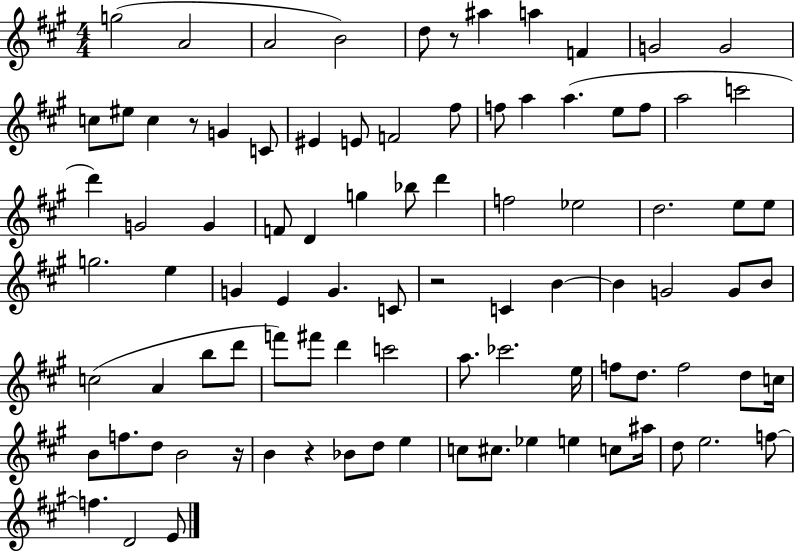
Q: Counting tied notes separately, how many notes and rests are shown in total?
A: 92